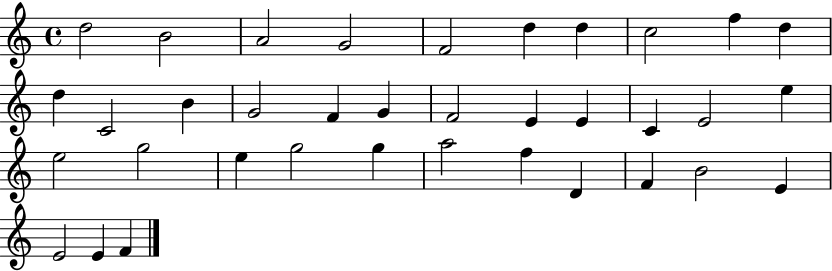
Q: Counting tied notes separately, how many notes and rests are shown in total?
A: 36